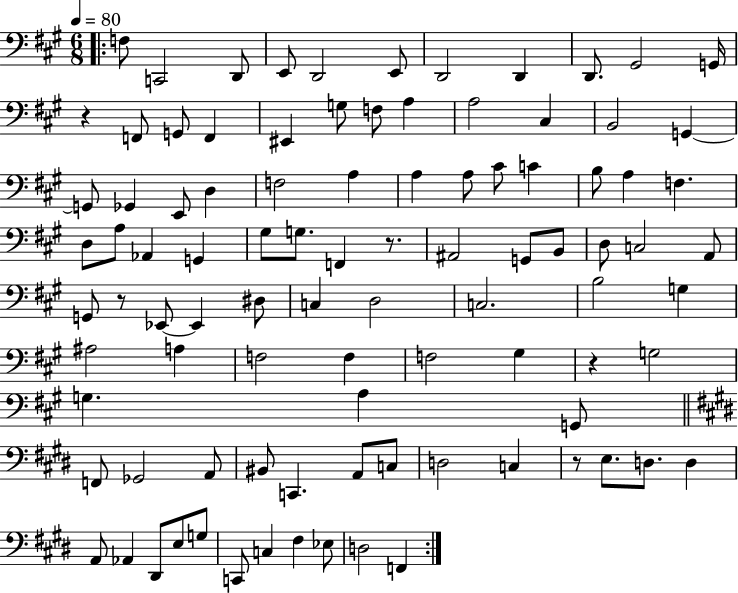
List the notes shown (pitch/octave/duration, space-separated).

F3/e C2/h D2/e E2/e D2/h E2/e D2/h D2/q D2/e. G#2/h G2/s R/q F2/e G2/e F2/q E#2/q G3/e F3/e A3/q A3/h C#3/q B2/h G2/q G2/e Gb2/q E2/e D3/q F3/h A3/q A3/q A3/e C#4/e C4/q B3/e A3/q F3/q. D3/e A3/e Ab2/q G2/q G#3/e G3/e. F2/q R/e. A#2/h G2/e B2/e D3/e C3/h A2/e G2/e R/e Eb2/e Eb2/q D#3/e C3/q D3/h C3/h. B3/h G3/q A#3/h A3/q F3/h F3/q F3/h G#3/q R/q G3/h G3/q. A3/q G2/e F2/e Gb2/h A2/e B#2/e C2/q. A2/e C3/e D3/h C3/q R/e E3/e. D3/e. D3/q A2/e Ab2/q D#2/e E3/e G3/e C2/e C3/q F#3/q Eb3/e D3/h F2/q